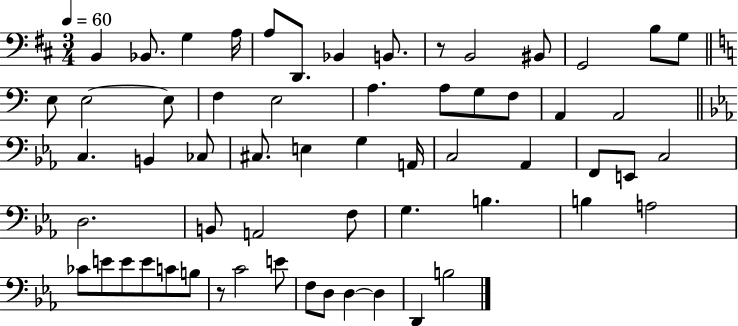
{
  \clef bass
  \numericTimeSignature
  \time 3/4
  \key d \major
  \tempo 4 = 60
  b,4 bes,8. g4 a16 | a8 d,8. bes,4 b,8. | r8 b,2 bis,8 | g,2 b8 g8 | \break \bar "||" \break \key c \major e8 e2~ e8 | f4 e2 | a4. a8 g8 f8 | a,4 a,2 | \break \bar "||" \break \key ees \major c4. b,4 ces8 | cis8. e4 g4 a,16 | c2 aes,4 | f,8 e,8 c2 | \break d2. | b,8 a,2 f8 | g4. b4. | b4 a2 | \break ces'8 e'8 e'8 e'8 c'8 b8 | r8 c'2 e'8 | f8 d8 d4~ d4 | d,4 b2 | \break \bar "|."
}